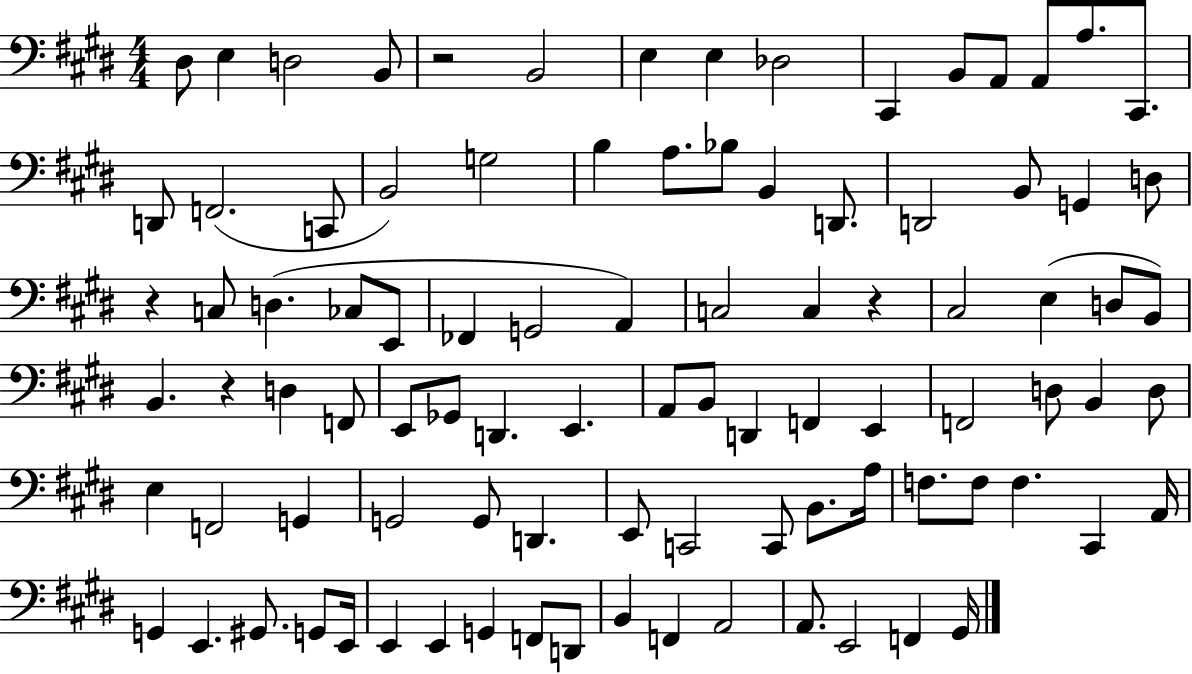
D#3/e E3/q D3/h B2/e R/h B2/h E3/q E3/q Db3/h C#2/q B2/e A2/e A2/e A3/e. C#2/e. D2/e F2/h. C2/e B2/h G3/h B3/q A3/e. Bb3/e B2/q D2/e. D2/h B2/e G2/q D3/e R/q C3/e D3/q. Cb3/e E2/e Fb2/q G2/h A2/q C3/h C3/q R/q C#3/h E3/q D3/e B2/e B2/q. R/q D3/q F2/e E2/e Gb2/e D2/q. E2/q. A2/e B2/e D2/q F2/q E2/q F2/h D3/e B2/q D3/e E3/q F2/h G2/q G2/h G2/e D2/q. E2/e C2/h C2/e B2/e. A3/s F3/e. F3/e F3/q. C#2/q A2/s G2/q E2/q. G#2/e. G2/e E2/s E2/q E2/q G2/q F2/e D2/e B2/q F2/q A2/h A2/e. E2/h F2/q G#2/s